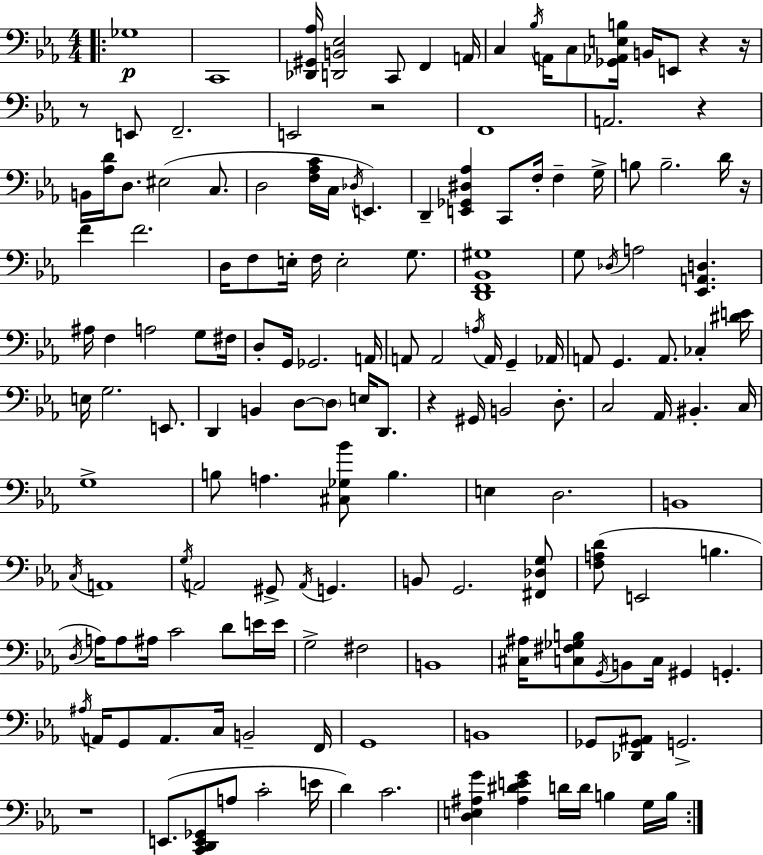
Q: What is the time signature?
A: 4/4